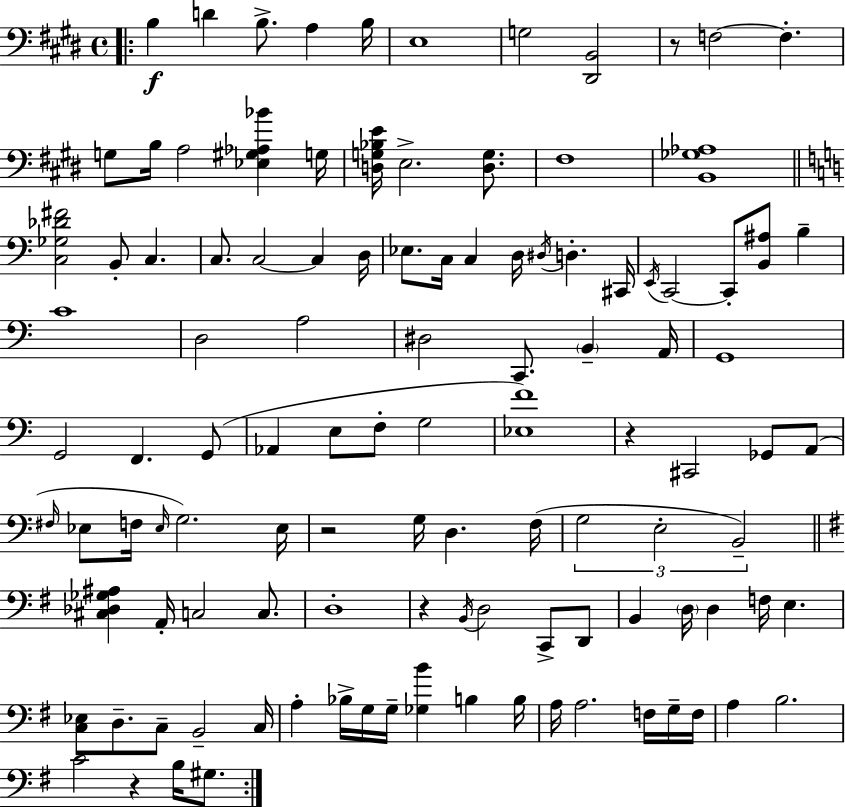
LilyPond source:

{
  \clef bass
  \time 4/4
  \defaultTimeSignature
  \key e \major
  \repeat volta 2 { \bar ".|:" b4\f d'4 b8.-> a4 b16 | e1 | g2 <dis, b,>2 | r8 f2~ f4.-. | \break g8 b16 a2 <ees gis aes bes'>4 g16 | <d g bes e'>16 e2.-> <d g>8. | fis1 | <b, ges aes>1 | \break \bar "||" \break \key c \major <c ges des' fis'>2 b,8-. c4. | c8. c2~ c4 d16 | ees8. c16 c4 d16 \acciaccatura { dis16 } d4.-. cis,16 | \acciaccatura { e,16 } c,2~ c,8-. <b, ais>8 b4-- | \break c'1 | d2 a2 | dis2 c,8. \parenthesize b,4-- a,16 | g,1 | \break g,2 f,4. g,8( | aes,4 e8 f8-. g2 | <ees f'>1) | r4 cis,2 ges,8 a,8( | \break \grace { fis16 } ees8 f16 \grace { ees16 }) g2. ees16 | r2 g16 d4. f16( | \tuplet 3/2 { g2 e2-. b,2--) } | \bar "||" \break \key g \major <cis des ges ais>4 a,16-. c2 c8. | d1-. | r4 \acciaccatura { b,16 } d2 c,8-> d,8 | b,4 \parenthesize d16 d4 f16 e4. | \break <c ees>8 d8.-- c8-- b,2-- c16 | a4-. bes16-> g16 g16-- <ges b'>4 b4 b16 | a16 a2. f16 g16-- f16 | a4 b2. | \break c'2 r4 b16 gis8. | }
}